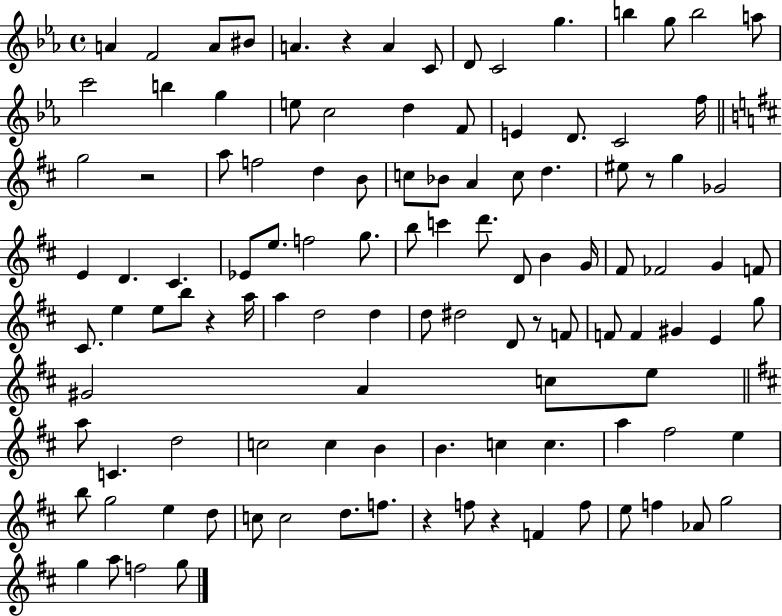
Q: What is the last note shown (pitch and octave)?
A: G5